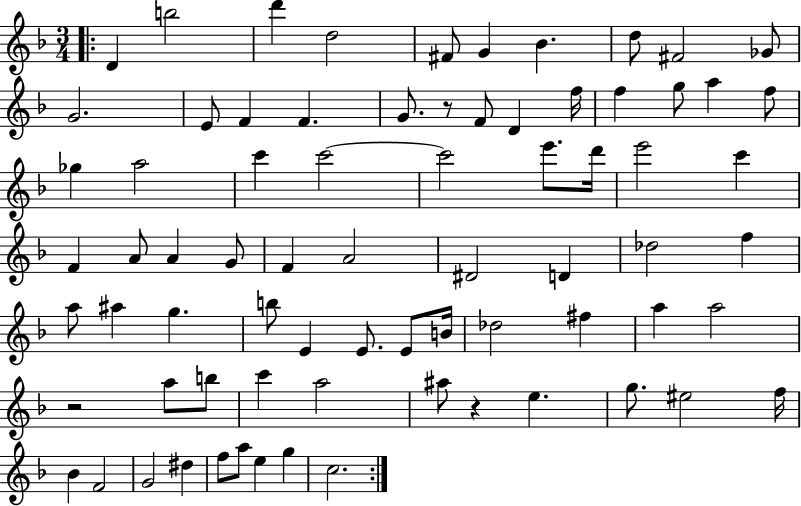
X:1
T:
M:3/4
L:1/8
K:F
|: D2 =b4 | d'2 d4 | ^F G2 B3 | d ^F4 _G |
G6 | E F2 F3 | G3/2 z F D2 f/2 | f2 g a2 f |
_g2 a4 | c'2 c'4- | c'4 e'3/2 d'/2 | e'4 c'2 |
F2 A A2 G | F2 A4 | ^D4 =D2 | _d4 f2 |
a ^a2 g3 | =b E2 E3/2 E =B/2 | _d4 ^f2 | a2 a4 |
z4 a =b | c'2 a4 | ^a z2 e3 | g3/2 ^e4 f/2 |
B2 F4 | G4 ^d2 | f a e2 g2 | c6 :|